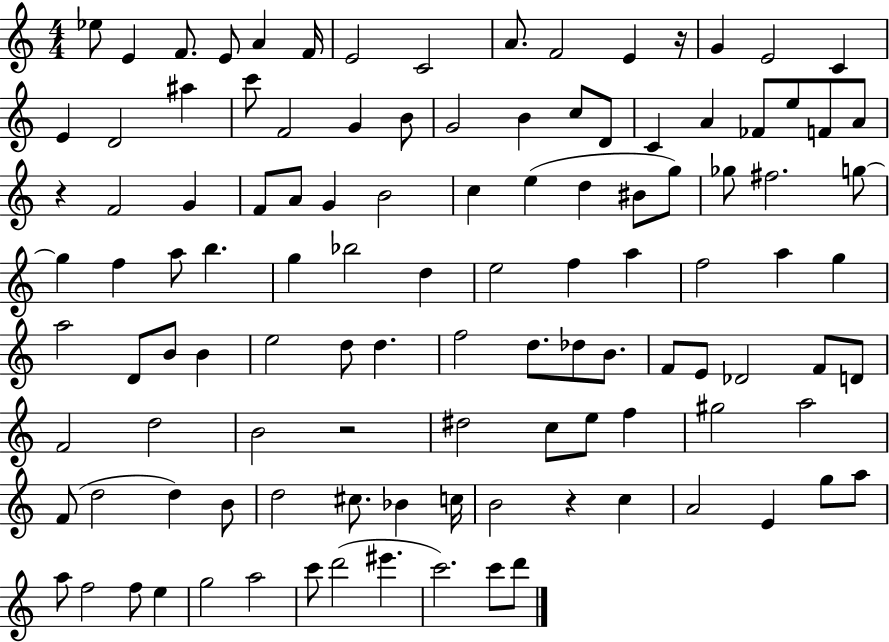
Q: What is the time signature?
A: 4/4